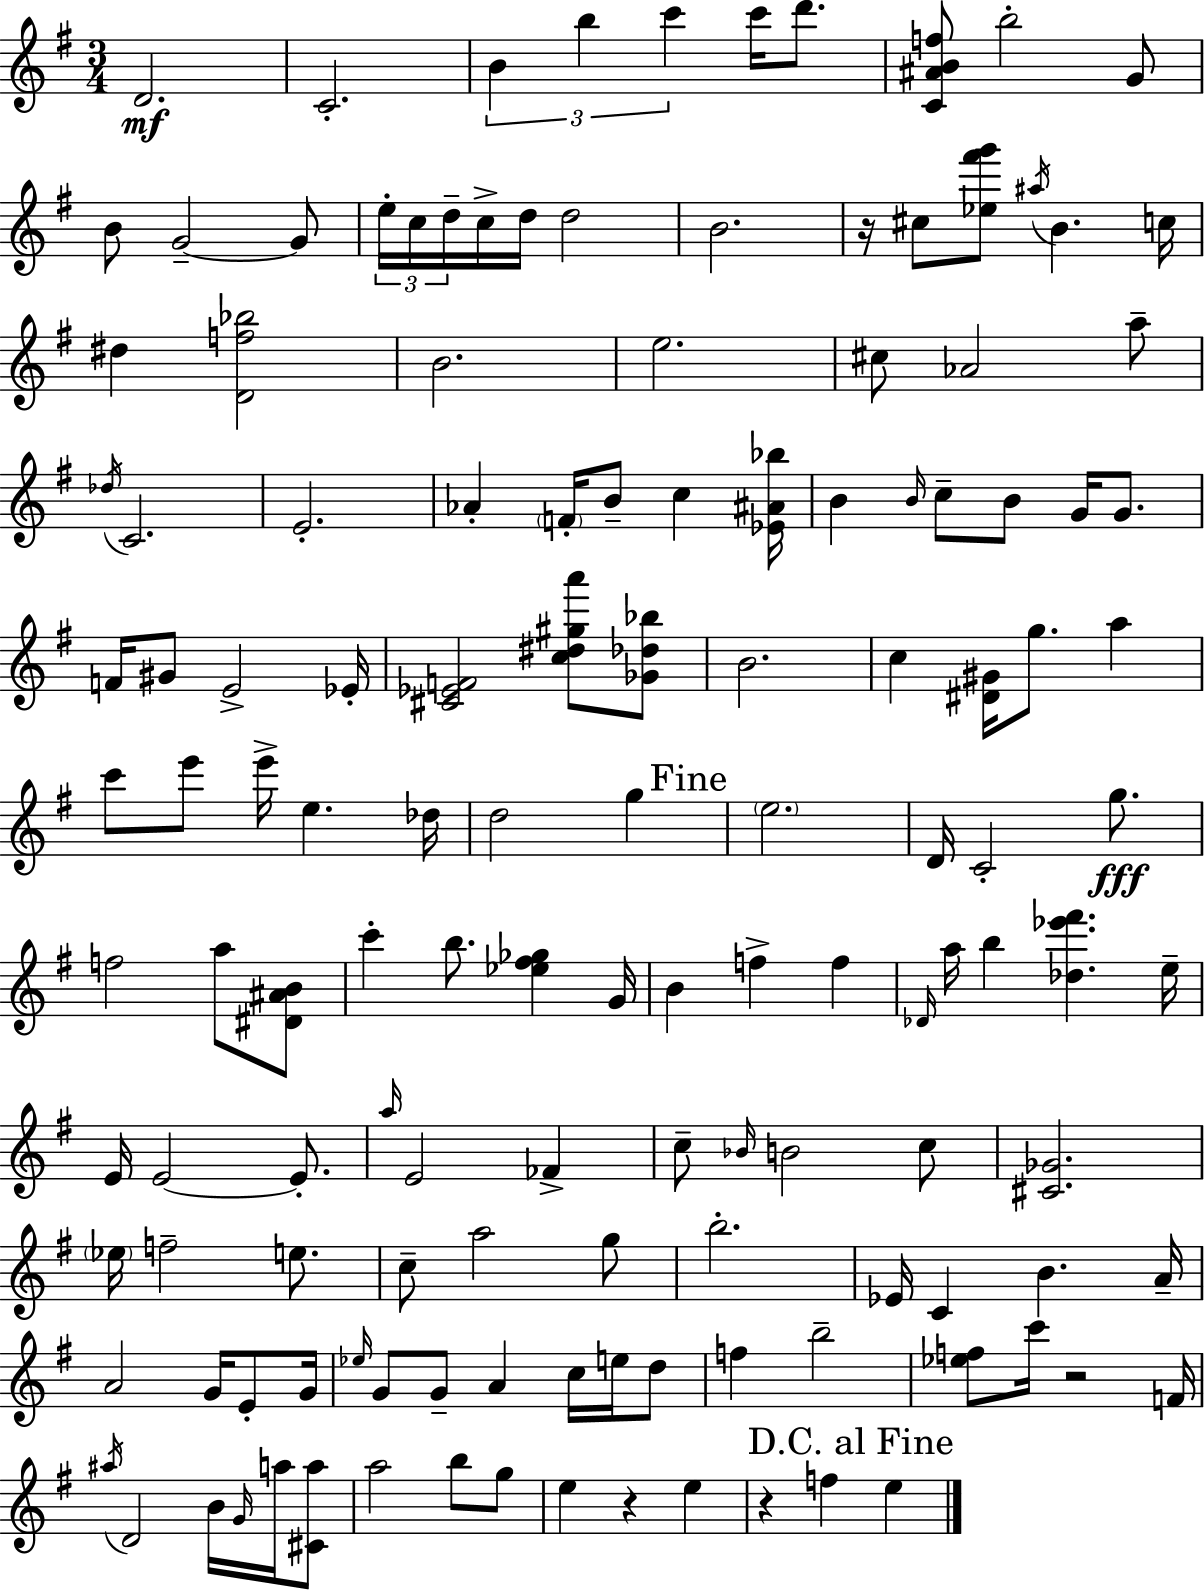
{
  \clef treble
  \numericTimeSignature
  \time 3/4
  \key g \major
  d'2.\mf | c'2.-. | \tuplet 3/2 { b'4 b''4 c'''4 } c'''16 d'''8. | <c' ais' b' f''>8 b''2-. g'8 | \break b'8 g'2--~ g'8 | \tuplet 3/2 { e''16-. c''16 d''16-- } c''16-> d''16 d''2 | b'2. | r16 cis''8 <ees'' fis''' g'''>8 \acciaccatura { ais''16 } b'4. c''16 | \break dis''4 <d' f'' bes''>2 | b'2. | e''2. | cis''8 aes'2 a''8-- | \break \acciaccatura { des''16 } c'2. | e'2.-. | aes'4-. \parenthesize f'16-. b'8-- c''4 <ees' ais' bes''>16 | b'4 \grace { b'16 } c''8-- b'8 g'16 g'8. | \break f'16 gis'8 e'2-> ees'16-. | <cis' ees' f'>2 <c'' dis'' gis'' a'''>8 <ges' des'' bes''>8 | b'2. | c''4 <dis' gis'>16 g''8. a''4 | \break c'''8 e'''8 e'''16-> e''4. des''16 | d''2 g''4 | \once \override Score.RehearsalMark.break-visibility = #begin-of-line-invisible \once \override Score.RehearsalMark.self-alignment-X = #RIGHT \mark "Fine" \parenthesize e''2. | d'16 c'2-. g''8.\fff | \break f''2 a''8 <dis' ais' b'>8 | c'''4-. b''8. <ees'' fis'' ges''>4 g'16 | b'4 f''4-> f''4 | \grace { des'16 } a''16 b''4 <des'' ees''' fis'''>4. e''16-- | \break e'16 e'2~ e'8.-. | \grace { a''16 } e'2 fes'4-> | c''8-- \grace { bes'16 } b'2 c''8 | <cis' ges'>2. | \break \parenthesize ees''16 f''2-- e''8. | c''8-- a''2 g''8 | b''2.-. | ees'16 c'4 b'4. a'16-- | \break a'2 g'16 e'8-. g'16 | \grace { ees''16 } g'8 g'8-- a'4 c''16 e''16 d''8 | f''4 b''2-- | <ees'' f''>8 c'''16 r2 f'16 | \break \acciaccatura { ais''16 } d'2 b'16 \grace { g'16 } a''16 <cis' a''>8 | a''2 b''8 g''8 | e''4 r4 e''4 | r4 f''4 e''4 | \break \once \override Score.RehearsalMark.break-visibility = #begin-of-line-invisible \once \override Score.RehearsalMark.self-alignment-X = #RIGHT \mark "D.C. al Fine" \bar "|."
}